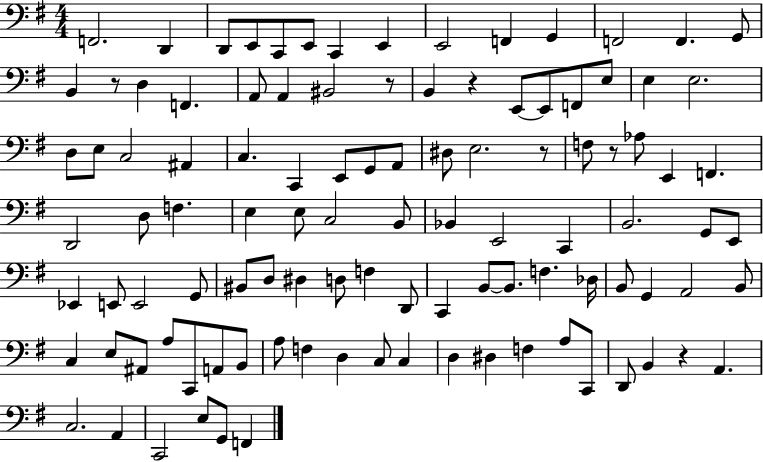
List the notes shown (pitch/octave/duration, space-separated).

F2/h. D2/q D2/e E2/e C2/e E2/e C2/q E2/q E2/h F2/q G2/q F2/h F2/q. G2/e B2/q R/e D3/q F2/q. A2/e A2/q B#2/h R/e B2/q R/q E2/e E2/e F2/e E3/e E3/q E3/h. D3/e E3/e C3/h A#2/q C3/q. C2/q E2/e G2/e A2/e D#3/e E3/h. R/e F3/e R/e Ab3/e E2/q F2/q. D2/h D3/e F3/q. E3/q E3/e C3/h B2/e Bb2/q E2/h C2/q B2/h. G2/e E2/e Eb2/q E2/e E2/h G2/e B#2/e D3/e D#3/q D3/e F3/q D2/e C2/q B2/e B2/e. F3/q. Db3/s B2/e G2/q A2/h B2/e C3/q E3/e A#2/e A3/e C2/e A2/e B2/e A3/e F3/q D3/q C3/e C3/q D3/q D#3/q F3/q A3/e C2/e D2/e B2/q R/q A2/q. C3/h. A2/q C2/h E3/e G2/e F2/q